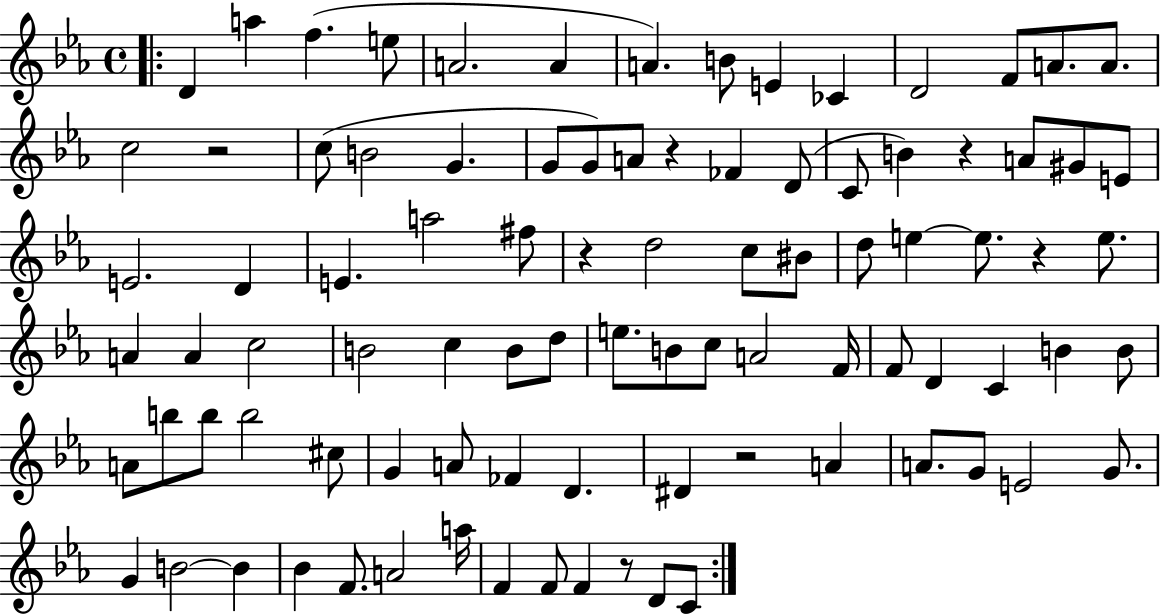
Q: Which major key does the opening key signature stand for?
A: Eb major